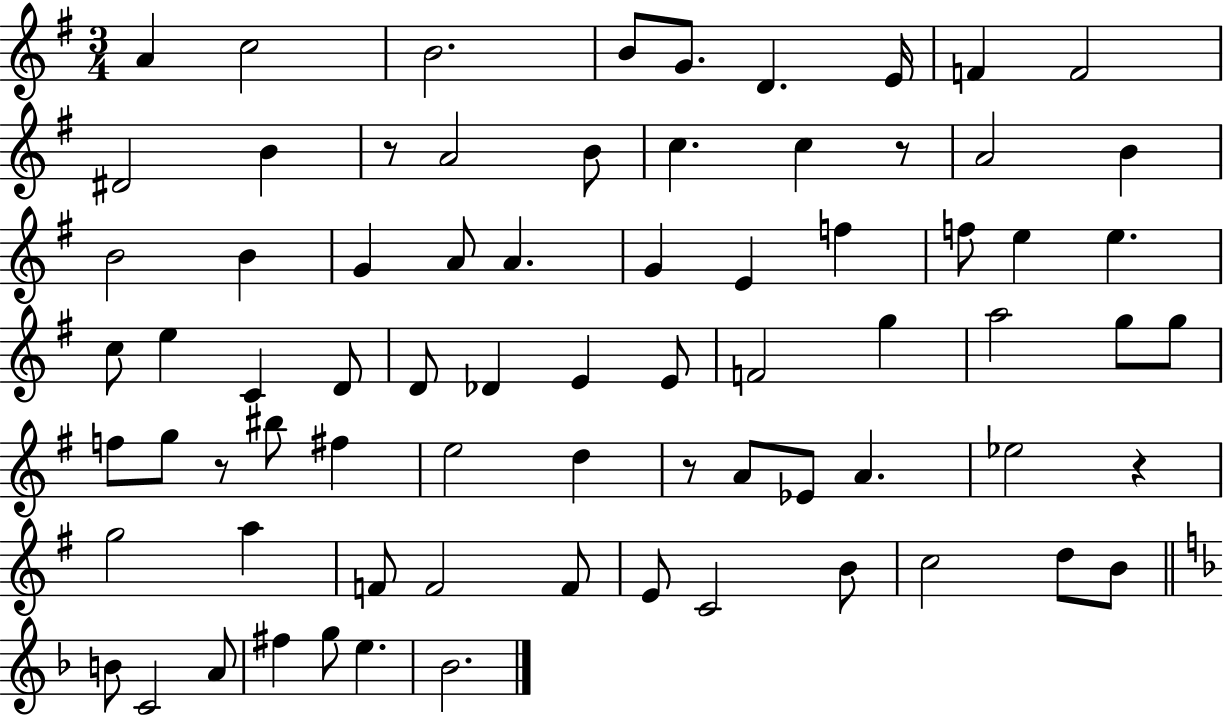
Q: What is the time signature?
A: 3/4